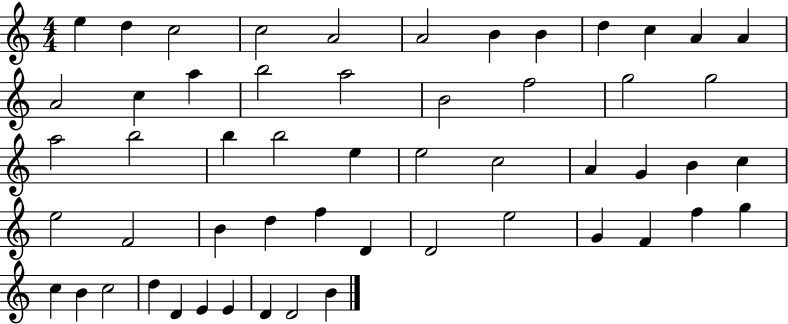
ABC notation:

X:1
T:
M:4/4
L:1/8
K:C
e2 d2 c4 | c4 A4 | A4 B2 B2 | d2 c2 A2 A2 |
A4 c2 a2 | b4 a4 | B4 f4 | g4 g4 |
a4 b4 | b2 b4 e2 | e4 c4 | A2 G2 B2 c2 |
e4 F4 | B2 d2 f2 D2 | D4 e4 | G2 F2 f2 g2 |
c2 B2 c4 | d2 D2 E2 E2 | D2 D4 B2 |]